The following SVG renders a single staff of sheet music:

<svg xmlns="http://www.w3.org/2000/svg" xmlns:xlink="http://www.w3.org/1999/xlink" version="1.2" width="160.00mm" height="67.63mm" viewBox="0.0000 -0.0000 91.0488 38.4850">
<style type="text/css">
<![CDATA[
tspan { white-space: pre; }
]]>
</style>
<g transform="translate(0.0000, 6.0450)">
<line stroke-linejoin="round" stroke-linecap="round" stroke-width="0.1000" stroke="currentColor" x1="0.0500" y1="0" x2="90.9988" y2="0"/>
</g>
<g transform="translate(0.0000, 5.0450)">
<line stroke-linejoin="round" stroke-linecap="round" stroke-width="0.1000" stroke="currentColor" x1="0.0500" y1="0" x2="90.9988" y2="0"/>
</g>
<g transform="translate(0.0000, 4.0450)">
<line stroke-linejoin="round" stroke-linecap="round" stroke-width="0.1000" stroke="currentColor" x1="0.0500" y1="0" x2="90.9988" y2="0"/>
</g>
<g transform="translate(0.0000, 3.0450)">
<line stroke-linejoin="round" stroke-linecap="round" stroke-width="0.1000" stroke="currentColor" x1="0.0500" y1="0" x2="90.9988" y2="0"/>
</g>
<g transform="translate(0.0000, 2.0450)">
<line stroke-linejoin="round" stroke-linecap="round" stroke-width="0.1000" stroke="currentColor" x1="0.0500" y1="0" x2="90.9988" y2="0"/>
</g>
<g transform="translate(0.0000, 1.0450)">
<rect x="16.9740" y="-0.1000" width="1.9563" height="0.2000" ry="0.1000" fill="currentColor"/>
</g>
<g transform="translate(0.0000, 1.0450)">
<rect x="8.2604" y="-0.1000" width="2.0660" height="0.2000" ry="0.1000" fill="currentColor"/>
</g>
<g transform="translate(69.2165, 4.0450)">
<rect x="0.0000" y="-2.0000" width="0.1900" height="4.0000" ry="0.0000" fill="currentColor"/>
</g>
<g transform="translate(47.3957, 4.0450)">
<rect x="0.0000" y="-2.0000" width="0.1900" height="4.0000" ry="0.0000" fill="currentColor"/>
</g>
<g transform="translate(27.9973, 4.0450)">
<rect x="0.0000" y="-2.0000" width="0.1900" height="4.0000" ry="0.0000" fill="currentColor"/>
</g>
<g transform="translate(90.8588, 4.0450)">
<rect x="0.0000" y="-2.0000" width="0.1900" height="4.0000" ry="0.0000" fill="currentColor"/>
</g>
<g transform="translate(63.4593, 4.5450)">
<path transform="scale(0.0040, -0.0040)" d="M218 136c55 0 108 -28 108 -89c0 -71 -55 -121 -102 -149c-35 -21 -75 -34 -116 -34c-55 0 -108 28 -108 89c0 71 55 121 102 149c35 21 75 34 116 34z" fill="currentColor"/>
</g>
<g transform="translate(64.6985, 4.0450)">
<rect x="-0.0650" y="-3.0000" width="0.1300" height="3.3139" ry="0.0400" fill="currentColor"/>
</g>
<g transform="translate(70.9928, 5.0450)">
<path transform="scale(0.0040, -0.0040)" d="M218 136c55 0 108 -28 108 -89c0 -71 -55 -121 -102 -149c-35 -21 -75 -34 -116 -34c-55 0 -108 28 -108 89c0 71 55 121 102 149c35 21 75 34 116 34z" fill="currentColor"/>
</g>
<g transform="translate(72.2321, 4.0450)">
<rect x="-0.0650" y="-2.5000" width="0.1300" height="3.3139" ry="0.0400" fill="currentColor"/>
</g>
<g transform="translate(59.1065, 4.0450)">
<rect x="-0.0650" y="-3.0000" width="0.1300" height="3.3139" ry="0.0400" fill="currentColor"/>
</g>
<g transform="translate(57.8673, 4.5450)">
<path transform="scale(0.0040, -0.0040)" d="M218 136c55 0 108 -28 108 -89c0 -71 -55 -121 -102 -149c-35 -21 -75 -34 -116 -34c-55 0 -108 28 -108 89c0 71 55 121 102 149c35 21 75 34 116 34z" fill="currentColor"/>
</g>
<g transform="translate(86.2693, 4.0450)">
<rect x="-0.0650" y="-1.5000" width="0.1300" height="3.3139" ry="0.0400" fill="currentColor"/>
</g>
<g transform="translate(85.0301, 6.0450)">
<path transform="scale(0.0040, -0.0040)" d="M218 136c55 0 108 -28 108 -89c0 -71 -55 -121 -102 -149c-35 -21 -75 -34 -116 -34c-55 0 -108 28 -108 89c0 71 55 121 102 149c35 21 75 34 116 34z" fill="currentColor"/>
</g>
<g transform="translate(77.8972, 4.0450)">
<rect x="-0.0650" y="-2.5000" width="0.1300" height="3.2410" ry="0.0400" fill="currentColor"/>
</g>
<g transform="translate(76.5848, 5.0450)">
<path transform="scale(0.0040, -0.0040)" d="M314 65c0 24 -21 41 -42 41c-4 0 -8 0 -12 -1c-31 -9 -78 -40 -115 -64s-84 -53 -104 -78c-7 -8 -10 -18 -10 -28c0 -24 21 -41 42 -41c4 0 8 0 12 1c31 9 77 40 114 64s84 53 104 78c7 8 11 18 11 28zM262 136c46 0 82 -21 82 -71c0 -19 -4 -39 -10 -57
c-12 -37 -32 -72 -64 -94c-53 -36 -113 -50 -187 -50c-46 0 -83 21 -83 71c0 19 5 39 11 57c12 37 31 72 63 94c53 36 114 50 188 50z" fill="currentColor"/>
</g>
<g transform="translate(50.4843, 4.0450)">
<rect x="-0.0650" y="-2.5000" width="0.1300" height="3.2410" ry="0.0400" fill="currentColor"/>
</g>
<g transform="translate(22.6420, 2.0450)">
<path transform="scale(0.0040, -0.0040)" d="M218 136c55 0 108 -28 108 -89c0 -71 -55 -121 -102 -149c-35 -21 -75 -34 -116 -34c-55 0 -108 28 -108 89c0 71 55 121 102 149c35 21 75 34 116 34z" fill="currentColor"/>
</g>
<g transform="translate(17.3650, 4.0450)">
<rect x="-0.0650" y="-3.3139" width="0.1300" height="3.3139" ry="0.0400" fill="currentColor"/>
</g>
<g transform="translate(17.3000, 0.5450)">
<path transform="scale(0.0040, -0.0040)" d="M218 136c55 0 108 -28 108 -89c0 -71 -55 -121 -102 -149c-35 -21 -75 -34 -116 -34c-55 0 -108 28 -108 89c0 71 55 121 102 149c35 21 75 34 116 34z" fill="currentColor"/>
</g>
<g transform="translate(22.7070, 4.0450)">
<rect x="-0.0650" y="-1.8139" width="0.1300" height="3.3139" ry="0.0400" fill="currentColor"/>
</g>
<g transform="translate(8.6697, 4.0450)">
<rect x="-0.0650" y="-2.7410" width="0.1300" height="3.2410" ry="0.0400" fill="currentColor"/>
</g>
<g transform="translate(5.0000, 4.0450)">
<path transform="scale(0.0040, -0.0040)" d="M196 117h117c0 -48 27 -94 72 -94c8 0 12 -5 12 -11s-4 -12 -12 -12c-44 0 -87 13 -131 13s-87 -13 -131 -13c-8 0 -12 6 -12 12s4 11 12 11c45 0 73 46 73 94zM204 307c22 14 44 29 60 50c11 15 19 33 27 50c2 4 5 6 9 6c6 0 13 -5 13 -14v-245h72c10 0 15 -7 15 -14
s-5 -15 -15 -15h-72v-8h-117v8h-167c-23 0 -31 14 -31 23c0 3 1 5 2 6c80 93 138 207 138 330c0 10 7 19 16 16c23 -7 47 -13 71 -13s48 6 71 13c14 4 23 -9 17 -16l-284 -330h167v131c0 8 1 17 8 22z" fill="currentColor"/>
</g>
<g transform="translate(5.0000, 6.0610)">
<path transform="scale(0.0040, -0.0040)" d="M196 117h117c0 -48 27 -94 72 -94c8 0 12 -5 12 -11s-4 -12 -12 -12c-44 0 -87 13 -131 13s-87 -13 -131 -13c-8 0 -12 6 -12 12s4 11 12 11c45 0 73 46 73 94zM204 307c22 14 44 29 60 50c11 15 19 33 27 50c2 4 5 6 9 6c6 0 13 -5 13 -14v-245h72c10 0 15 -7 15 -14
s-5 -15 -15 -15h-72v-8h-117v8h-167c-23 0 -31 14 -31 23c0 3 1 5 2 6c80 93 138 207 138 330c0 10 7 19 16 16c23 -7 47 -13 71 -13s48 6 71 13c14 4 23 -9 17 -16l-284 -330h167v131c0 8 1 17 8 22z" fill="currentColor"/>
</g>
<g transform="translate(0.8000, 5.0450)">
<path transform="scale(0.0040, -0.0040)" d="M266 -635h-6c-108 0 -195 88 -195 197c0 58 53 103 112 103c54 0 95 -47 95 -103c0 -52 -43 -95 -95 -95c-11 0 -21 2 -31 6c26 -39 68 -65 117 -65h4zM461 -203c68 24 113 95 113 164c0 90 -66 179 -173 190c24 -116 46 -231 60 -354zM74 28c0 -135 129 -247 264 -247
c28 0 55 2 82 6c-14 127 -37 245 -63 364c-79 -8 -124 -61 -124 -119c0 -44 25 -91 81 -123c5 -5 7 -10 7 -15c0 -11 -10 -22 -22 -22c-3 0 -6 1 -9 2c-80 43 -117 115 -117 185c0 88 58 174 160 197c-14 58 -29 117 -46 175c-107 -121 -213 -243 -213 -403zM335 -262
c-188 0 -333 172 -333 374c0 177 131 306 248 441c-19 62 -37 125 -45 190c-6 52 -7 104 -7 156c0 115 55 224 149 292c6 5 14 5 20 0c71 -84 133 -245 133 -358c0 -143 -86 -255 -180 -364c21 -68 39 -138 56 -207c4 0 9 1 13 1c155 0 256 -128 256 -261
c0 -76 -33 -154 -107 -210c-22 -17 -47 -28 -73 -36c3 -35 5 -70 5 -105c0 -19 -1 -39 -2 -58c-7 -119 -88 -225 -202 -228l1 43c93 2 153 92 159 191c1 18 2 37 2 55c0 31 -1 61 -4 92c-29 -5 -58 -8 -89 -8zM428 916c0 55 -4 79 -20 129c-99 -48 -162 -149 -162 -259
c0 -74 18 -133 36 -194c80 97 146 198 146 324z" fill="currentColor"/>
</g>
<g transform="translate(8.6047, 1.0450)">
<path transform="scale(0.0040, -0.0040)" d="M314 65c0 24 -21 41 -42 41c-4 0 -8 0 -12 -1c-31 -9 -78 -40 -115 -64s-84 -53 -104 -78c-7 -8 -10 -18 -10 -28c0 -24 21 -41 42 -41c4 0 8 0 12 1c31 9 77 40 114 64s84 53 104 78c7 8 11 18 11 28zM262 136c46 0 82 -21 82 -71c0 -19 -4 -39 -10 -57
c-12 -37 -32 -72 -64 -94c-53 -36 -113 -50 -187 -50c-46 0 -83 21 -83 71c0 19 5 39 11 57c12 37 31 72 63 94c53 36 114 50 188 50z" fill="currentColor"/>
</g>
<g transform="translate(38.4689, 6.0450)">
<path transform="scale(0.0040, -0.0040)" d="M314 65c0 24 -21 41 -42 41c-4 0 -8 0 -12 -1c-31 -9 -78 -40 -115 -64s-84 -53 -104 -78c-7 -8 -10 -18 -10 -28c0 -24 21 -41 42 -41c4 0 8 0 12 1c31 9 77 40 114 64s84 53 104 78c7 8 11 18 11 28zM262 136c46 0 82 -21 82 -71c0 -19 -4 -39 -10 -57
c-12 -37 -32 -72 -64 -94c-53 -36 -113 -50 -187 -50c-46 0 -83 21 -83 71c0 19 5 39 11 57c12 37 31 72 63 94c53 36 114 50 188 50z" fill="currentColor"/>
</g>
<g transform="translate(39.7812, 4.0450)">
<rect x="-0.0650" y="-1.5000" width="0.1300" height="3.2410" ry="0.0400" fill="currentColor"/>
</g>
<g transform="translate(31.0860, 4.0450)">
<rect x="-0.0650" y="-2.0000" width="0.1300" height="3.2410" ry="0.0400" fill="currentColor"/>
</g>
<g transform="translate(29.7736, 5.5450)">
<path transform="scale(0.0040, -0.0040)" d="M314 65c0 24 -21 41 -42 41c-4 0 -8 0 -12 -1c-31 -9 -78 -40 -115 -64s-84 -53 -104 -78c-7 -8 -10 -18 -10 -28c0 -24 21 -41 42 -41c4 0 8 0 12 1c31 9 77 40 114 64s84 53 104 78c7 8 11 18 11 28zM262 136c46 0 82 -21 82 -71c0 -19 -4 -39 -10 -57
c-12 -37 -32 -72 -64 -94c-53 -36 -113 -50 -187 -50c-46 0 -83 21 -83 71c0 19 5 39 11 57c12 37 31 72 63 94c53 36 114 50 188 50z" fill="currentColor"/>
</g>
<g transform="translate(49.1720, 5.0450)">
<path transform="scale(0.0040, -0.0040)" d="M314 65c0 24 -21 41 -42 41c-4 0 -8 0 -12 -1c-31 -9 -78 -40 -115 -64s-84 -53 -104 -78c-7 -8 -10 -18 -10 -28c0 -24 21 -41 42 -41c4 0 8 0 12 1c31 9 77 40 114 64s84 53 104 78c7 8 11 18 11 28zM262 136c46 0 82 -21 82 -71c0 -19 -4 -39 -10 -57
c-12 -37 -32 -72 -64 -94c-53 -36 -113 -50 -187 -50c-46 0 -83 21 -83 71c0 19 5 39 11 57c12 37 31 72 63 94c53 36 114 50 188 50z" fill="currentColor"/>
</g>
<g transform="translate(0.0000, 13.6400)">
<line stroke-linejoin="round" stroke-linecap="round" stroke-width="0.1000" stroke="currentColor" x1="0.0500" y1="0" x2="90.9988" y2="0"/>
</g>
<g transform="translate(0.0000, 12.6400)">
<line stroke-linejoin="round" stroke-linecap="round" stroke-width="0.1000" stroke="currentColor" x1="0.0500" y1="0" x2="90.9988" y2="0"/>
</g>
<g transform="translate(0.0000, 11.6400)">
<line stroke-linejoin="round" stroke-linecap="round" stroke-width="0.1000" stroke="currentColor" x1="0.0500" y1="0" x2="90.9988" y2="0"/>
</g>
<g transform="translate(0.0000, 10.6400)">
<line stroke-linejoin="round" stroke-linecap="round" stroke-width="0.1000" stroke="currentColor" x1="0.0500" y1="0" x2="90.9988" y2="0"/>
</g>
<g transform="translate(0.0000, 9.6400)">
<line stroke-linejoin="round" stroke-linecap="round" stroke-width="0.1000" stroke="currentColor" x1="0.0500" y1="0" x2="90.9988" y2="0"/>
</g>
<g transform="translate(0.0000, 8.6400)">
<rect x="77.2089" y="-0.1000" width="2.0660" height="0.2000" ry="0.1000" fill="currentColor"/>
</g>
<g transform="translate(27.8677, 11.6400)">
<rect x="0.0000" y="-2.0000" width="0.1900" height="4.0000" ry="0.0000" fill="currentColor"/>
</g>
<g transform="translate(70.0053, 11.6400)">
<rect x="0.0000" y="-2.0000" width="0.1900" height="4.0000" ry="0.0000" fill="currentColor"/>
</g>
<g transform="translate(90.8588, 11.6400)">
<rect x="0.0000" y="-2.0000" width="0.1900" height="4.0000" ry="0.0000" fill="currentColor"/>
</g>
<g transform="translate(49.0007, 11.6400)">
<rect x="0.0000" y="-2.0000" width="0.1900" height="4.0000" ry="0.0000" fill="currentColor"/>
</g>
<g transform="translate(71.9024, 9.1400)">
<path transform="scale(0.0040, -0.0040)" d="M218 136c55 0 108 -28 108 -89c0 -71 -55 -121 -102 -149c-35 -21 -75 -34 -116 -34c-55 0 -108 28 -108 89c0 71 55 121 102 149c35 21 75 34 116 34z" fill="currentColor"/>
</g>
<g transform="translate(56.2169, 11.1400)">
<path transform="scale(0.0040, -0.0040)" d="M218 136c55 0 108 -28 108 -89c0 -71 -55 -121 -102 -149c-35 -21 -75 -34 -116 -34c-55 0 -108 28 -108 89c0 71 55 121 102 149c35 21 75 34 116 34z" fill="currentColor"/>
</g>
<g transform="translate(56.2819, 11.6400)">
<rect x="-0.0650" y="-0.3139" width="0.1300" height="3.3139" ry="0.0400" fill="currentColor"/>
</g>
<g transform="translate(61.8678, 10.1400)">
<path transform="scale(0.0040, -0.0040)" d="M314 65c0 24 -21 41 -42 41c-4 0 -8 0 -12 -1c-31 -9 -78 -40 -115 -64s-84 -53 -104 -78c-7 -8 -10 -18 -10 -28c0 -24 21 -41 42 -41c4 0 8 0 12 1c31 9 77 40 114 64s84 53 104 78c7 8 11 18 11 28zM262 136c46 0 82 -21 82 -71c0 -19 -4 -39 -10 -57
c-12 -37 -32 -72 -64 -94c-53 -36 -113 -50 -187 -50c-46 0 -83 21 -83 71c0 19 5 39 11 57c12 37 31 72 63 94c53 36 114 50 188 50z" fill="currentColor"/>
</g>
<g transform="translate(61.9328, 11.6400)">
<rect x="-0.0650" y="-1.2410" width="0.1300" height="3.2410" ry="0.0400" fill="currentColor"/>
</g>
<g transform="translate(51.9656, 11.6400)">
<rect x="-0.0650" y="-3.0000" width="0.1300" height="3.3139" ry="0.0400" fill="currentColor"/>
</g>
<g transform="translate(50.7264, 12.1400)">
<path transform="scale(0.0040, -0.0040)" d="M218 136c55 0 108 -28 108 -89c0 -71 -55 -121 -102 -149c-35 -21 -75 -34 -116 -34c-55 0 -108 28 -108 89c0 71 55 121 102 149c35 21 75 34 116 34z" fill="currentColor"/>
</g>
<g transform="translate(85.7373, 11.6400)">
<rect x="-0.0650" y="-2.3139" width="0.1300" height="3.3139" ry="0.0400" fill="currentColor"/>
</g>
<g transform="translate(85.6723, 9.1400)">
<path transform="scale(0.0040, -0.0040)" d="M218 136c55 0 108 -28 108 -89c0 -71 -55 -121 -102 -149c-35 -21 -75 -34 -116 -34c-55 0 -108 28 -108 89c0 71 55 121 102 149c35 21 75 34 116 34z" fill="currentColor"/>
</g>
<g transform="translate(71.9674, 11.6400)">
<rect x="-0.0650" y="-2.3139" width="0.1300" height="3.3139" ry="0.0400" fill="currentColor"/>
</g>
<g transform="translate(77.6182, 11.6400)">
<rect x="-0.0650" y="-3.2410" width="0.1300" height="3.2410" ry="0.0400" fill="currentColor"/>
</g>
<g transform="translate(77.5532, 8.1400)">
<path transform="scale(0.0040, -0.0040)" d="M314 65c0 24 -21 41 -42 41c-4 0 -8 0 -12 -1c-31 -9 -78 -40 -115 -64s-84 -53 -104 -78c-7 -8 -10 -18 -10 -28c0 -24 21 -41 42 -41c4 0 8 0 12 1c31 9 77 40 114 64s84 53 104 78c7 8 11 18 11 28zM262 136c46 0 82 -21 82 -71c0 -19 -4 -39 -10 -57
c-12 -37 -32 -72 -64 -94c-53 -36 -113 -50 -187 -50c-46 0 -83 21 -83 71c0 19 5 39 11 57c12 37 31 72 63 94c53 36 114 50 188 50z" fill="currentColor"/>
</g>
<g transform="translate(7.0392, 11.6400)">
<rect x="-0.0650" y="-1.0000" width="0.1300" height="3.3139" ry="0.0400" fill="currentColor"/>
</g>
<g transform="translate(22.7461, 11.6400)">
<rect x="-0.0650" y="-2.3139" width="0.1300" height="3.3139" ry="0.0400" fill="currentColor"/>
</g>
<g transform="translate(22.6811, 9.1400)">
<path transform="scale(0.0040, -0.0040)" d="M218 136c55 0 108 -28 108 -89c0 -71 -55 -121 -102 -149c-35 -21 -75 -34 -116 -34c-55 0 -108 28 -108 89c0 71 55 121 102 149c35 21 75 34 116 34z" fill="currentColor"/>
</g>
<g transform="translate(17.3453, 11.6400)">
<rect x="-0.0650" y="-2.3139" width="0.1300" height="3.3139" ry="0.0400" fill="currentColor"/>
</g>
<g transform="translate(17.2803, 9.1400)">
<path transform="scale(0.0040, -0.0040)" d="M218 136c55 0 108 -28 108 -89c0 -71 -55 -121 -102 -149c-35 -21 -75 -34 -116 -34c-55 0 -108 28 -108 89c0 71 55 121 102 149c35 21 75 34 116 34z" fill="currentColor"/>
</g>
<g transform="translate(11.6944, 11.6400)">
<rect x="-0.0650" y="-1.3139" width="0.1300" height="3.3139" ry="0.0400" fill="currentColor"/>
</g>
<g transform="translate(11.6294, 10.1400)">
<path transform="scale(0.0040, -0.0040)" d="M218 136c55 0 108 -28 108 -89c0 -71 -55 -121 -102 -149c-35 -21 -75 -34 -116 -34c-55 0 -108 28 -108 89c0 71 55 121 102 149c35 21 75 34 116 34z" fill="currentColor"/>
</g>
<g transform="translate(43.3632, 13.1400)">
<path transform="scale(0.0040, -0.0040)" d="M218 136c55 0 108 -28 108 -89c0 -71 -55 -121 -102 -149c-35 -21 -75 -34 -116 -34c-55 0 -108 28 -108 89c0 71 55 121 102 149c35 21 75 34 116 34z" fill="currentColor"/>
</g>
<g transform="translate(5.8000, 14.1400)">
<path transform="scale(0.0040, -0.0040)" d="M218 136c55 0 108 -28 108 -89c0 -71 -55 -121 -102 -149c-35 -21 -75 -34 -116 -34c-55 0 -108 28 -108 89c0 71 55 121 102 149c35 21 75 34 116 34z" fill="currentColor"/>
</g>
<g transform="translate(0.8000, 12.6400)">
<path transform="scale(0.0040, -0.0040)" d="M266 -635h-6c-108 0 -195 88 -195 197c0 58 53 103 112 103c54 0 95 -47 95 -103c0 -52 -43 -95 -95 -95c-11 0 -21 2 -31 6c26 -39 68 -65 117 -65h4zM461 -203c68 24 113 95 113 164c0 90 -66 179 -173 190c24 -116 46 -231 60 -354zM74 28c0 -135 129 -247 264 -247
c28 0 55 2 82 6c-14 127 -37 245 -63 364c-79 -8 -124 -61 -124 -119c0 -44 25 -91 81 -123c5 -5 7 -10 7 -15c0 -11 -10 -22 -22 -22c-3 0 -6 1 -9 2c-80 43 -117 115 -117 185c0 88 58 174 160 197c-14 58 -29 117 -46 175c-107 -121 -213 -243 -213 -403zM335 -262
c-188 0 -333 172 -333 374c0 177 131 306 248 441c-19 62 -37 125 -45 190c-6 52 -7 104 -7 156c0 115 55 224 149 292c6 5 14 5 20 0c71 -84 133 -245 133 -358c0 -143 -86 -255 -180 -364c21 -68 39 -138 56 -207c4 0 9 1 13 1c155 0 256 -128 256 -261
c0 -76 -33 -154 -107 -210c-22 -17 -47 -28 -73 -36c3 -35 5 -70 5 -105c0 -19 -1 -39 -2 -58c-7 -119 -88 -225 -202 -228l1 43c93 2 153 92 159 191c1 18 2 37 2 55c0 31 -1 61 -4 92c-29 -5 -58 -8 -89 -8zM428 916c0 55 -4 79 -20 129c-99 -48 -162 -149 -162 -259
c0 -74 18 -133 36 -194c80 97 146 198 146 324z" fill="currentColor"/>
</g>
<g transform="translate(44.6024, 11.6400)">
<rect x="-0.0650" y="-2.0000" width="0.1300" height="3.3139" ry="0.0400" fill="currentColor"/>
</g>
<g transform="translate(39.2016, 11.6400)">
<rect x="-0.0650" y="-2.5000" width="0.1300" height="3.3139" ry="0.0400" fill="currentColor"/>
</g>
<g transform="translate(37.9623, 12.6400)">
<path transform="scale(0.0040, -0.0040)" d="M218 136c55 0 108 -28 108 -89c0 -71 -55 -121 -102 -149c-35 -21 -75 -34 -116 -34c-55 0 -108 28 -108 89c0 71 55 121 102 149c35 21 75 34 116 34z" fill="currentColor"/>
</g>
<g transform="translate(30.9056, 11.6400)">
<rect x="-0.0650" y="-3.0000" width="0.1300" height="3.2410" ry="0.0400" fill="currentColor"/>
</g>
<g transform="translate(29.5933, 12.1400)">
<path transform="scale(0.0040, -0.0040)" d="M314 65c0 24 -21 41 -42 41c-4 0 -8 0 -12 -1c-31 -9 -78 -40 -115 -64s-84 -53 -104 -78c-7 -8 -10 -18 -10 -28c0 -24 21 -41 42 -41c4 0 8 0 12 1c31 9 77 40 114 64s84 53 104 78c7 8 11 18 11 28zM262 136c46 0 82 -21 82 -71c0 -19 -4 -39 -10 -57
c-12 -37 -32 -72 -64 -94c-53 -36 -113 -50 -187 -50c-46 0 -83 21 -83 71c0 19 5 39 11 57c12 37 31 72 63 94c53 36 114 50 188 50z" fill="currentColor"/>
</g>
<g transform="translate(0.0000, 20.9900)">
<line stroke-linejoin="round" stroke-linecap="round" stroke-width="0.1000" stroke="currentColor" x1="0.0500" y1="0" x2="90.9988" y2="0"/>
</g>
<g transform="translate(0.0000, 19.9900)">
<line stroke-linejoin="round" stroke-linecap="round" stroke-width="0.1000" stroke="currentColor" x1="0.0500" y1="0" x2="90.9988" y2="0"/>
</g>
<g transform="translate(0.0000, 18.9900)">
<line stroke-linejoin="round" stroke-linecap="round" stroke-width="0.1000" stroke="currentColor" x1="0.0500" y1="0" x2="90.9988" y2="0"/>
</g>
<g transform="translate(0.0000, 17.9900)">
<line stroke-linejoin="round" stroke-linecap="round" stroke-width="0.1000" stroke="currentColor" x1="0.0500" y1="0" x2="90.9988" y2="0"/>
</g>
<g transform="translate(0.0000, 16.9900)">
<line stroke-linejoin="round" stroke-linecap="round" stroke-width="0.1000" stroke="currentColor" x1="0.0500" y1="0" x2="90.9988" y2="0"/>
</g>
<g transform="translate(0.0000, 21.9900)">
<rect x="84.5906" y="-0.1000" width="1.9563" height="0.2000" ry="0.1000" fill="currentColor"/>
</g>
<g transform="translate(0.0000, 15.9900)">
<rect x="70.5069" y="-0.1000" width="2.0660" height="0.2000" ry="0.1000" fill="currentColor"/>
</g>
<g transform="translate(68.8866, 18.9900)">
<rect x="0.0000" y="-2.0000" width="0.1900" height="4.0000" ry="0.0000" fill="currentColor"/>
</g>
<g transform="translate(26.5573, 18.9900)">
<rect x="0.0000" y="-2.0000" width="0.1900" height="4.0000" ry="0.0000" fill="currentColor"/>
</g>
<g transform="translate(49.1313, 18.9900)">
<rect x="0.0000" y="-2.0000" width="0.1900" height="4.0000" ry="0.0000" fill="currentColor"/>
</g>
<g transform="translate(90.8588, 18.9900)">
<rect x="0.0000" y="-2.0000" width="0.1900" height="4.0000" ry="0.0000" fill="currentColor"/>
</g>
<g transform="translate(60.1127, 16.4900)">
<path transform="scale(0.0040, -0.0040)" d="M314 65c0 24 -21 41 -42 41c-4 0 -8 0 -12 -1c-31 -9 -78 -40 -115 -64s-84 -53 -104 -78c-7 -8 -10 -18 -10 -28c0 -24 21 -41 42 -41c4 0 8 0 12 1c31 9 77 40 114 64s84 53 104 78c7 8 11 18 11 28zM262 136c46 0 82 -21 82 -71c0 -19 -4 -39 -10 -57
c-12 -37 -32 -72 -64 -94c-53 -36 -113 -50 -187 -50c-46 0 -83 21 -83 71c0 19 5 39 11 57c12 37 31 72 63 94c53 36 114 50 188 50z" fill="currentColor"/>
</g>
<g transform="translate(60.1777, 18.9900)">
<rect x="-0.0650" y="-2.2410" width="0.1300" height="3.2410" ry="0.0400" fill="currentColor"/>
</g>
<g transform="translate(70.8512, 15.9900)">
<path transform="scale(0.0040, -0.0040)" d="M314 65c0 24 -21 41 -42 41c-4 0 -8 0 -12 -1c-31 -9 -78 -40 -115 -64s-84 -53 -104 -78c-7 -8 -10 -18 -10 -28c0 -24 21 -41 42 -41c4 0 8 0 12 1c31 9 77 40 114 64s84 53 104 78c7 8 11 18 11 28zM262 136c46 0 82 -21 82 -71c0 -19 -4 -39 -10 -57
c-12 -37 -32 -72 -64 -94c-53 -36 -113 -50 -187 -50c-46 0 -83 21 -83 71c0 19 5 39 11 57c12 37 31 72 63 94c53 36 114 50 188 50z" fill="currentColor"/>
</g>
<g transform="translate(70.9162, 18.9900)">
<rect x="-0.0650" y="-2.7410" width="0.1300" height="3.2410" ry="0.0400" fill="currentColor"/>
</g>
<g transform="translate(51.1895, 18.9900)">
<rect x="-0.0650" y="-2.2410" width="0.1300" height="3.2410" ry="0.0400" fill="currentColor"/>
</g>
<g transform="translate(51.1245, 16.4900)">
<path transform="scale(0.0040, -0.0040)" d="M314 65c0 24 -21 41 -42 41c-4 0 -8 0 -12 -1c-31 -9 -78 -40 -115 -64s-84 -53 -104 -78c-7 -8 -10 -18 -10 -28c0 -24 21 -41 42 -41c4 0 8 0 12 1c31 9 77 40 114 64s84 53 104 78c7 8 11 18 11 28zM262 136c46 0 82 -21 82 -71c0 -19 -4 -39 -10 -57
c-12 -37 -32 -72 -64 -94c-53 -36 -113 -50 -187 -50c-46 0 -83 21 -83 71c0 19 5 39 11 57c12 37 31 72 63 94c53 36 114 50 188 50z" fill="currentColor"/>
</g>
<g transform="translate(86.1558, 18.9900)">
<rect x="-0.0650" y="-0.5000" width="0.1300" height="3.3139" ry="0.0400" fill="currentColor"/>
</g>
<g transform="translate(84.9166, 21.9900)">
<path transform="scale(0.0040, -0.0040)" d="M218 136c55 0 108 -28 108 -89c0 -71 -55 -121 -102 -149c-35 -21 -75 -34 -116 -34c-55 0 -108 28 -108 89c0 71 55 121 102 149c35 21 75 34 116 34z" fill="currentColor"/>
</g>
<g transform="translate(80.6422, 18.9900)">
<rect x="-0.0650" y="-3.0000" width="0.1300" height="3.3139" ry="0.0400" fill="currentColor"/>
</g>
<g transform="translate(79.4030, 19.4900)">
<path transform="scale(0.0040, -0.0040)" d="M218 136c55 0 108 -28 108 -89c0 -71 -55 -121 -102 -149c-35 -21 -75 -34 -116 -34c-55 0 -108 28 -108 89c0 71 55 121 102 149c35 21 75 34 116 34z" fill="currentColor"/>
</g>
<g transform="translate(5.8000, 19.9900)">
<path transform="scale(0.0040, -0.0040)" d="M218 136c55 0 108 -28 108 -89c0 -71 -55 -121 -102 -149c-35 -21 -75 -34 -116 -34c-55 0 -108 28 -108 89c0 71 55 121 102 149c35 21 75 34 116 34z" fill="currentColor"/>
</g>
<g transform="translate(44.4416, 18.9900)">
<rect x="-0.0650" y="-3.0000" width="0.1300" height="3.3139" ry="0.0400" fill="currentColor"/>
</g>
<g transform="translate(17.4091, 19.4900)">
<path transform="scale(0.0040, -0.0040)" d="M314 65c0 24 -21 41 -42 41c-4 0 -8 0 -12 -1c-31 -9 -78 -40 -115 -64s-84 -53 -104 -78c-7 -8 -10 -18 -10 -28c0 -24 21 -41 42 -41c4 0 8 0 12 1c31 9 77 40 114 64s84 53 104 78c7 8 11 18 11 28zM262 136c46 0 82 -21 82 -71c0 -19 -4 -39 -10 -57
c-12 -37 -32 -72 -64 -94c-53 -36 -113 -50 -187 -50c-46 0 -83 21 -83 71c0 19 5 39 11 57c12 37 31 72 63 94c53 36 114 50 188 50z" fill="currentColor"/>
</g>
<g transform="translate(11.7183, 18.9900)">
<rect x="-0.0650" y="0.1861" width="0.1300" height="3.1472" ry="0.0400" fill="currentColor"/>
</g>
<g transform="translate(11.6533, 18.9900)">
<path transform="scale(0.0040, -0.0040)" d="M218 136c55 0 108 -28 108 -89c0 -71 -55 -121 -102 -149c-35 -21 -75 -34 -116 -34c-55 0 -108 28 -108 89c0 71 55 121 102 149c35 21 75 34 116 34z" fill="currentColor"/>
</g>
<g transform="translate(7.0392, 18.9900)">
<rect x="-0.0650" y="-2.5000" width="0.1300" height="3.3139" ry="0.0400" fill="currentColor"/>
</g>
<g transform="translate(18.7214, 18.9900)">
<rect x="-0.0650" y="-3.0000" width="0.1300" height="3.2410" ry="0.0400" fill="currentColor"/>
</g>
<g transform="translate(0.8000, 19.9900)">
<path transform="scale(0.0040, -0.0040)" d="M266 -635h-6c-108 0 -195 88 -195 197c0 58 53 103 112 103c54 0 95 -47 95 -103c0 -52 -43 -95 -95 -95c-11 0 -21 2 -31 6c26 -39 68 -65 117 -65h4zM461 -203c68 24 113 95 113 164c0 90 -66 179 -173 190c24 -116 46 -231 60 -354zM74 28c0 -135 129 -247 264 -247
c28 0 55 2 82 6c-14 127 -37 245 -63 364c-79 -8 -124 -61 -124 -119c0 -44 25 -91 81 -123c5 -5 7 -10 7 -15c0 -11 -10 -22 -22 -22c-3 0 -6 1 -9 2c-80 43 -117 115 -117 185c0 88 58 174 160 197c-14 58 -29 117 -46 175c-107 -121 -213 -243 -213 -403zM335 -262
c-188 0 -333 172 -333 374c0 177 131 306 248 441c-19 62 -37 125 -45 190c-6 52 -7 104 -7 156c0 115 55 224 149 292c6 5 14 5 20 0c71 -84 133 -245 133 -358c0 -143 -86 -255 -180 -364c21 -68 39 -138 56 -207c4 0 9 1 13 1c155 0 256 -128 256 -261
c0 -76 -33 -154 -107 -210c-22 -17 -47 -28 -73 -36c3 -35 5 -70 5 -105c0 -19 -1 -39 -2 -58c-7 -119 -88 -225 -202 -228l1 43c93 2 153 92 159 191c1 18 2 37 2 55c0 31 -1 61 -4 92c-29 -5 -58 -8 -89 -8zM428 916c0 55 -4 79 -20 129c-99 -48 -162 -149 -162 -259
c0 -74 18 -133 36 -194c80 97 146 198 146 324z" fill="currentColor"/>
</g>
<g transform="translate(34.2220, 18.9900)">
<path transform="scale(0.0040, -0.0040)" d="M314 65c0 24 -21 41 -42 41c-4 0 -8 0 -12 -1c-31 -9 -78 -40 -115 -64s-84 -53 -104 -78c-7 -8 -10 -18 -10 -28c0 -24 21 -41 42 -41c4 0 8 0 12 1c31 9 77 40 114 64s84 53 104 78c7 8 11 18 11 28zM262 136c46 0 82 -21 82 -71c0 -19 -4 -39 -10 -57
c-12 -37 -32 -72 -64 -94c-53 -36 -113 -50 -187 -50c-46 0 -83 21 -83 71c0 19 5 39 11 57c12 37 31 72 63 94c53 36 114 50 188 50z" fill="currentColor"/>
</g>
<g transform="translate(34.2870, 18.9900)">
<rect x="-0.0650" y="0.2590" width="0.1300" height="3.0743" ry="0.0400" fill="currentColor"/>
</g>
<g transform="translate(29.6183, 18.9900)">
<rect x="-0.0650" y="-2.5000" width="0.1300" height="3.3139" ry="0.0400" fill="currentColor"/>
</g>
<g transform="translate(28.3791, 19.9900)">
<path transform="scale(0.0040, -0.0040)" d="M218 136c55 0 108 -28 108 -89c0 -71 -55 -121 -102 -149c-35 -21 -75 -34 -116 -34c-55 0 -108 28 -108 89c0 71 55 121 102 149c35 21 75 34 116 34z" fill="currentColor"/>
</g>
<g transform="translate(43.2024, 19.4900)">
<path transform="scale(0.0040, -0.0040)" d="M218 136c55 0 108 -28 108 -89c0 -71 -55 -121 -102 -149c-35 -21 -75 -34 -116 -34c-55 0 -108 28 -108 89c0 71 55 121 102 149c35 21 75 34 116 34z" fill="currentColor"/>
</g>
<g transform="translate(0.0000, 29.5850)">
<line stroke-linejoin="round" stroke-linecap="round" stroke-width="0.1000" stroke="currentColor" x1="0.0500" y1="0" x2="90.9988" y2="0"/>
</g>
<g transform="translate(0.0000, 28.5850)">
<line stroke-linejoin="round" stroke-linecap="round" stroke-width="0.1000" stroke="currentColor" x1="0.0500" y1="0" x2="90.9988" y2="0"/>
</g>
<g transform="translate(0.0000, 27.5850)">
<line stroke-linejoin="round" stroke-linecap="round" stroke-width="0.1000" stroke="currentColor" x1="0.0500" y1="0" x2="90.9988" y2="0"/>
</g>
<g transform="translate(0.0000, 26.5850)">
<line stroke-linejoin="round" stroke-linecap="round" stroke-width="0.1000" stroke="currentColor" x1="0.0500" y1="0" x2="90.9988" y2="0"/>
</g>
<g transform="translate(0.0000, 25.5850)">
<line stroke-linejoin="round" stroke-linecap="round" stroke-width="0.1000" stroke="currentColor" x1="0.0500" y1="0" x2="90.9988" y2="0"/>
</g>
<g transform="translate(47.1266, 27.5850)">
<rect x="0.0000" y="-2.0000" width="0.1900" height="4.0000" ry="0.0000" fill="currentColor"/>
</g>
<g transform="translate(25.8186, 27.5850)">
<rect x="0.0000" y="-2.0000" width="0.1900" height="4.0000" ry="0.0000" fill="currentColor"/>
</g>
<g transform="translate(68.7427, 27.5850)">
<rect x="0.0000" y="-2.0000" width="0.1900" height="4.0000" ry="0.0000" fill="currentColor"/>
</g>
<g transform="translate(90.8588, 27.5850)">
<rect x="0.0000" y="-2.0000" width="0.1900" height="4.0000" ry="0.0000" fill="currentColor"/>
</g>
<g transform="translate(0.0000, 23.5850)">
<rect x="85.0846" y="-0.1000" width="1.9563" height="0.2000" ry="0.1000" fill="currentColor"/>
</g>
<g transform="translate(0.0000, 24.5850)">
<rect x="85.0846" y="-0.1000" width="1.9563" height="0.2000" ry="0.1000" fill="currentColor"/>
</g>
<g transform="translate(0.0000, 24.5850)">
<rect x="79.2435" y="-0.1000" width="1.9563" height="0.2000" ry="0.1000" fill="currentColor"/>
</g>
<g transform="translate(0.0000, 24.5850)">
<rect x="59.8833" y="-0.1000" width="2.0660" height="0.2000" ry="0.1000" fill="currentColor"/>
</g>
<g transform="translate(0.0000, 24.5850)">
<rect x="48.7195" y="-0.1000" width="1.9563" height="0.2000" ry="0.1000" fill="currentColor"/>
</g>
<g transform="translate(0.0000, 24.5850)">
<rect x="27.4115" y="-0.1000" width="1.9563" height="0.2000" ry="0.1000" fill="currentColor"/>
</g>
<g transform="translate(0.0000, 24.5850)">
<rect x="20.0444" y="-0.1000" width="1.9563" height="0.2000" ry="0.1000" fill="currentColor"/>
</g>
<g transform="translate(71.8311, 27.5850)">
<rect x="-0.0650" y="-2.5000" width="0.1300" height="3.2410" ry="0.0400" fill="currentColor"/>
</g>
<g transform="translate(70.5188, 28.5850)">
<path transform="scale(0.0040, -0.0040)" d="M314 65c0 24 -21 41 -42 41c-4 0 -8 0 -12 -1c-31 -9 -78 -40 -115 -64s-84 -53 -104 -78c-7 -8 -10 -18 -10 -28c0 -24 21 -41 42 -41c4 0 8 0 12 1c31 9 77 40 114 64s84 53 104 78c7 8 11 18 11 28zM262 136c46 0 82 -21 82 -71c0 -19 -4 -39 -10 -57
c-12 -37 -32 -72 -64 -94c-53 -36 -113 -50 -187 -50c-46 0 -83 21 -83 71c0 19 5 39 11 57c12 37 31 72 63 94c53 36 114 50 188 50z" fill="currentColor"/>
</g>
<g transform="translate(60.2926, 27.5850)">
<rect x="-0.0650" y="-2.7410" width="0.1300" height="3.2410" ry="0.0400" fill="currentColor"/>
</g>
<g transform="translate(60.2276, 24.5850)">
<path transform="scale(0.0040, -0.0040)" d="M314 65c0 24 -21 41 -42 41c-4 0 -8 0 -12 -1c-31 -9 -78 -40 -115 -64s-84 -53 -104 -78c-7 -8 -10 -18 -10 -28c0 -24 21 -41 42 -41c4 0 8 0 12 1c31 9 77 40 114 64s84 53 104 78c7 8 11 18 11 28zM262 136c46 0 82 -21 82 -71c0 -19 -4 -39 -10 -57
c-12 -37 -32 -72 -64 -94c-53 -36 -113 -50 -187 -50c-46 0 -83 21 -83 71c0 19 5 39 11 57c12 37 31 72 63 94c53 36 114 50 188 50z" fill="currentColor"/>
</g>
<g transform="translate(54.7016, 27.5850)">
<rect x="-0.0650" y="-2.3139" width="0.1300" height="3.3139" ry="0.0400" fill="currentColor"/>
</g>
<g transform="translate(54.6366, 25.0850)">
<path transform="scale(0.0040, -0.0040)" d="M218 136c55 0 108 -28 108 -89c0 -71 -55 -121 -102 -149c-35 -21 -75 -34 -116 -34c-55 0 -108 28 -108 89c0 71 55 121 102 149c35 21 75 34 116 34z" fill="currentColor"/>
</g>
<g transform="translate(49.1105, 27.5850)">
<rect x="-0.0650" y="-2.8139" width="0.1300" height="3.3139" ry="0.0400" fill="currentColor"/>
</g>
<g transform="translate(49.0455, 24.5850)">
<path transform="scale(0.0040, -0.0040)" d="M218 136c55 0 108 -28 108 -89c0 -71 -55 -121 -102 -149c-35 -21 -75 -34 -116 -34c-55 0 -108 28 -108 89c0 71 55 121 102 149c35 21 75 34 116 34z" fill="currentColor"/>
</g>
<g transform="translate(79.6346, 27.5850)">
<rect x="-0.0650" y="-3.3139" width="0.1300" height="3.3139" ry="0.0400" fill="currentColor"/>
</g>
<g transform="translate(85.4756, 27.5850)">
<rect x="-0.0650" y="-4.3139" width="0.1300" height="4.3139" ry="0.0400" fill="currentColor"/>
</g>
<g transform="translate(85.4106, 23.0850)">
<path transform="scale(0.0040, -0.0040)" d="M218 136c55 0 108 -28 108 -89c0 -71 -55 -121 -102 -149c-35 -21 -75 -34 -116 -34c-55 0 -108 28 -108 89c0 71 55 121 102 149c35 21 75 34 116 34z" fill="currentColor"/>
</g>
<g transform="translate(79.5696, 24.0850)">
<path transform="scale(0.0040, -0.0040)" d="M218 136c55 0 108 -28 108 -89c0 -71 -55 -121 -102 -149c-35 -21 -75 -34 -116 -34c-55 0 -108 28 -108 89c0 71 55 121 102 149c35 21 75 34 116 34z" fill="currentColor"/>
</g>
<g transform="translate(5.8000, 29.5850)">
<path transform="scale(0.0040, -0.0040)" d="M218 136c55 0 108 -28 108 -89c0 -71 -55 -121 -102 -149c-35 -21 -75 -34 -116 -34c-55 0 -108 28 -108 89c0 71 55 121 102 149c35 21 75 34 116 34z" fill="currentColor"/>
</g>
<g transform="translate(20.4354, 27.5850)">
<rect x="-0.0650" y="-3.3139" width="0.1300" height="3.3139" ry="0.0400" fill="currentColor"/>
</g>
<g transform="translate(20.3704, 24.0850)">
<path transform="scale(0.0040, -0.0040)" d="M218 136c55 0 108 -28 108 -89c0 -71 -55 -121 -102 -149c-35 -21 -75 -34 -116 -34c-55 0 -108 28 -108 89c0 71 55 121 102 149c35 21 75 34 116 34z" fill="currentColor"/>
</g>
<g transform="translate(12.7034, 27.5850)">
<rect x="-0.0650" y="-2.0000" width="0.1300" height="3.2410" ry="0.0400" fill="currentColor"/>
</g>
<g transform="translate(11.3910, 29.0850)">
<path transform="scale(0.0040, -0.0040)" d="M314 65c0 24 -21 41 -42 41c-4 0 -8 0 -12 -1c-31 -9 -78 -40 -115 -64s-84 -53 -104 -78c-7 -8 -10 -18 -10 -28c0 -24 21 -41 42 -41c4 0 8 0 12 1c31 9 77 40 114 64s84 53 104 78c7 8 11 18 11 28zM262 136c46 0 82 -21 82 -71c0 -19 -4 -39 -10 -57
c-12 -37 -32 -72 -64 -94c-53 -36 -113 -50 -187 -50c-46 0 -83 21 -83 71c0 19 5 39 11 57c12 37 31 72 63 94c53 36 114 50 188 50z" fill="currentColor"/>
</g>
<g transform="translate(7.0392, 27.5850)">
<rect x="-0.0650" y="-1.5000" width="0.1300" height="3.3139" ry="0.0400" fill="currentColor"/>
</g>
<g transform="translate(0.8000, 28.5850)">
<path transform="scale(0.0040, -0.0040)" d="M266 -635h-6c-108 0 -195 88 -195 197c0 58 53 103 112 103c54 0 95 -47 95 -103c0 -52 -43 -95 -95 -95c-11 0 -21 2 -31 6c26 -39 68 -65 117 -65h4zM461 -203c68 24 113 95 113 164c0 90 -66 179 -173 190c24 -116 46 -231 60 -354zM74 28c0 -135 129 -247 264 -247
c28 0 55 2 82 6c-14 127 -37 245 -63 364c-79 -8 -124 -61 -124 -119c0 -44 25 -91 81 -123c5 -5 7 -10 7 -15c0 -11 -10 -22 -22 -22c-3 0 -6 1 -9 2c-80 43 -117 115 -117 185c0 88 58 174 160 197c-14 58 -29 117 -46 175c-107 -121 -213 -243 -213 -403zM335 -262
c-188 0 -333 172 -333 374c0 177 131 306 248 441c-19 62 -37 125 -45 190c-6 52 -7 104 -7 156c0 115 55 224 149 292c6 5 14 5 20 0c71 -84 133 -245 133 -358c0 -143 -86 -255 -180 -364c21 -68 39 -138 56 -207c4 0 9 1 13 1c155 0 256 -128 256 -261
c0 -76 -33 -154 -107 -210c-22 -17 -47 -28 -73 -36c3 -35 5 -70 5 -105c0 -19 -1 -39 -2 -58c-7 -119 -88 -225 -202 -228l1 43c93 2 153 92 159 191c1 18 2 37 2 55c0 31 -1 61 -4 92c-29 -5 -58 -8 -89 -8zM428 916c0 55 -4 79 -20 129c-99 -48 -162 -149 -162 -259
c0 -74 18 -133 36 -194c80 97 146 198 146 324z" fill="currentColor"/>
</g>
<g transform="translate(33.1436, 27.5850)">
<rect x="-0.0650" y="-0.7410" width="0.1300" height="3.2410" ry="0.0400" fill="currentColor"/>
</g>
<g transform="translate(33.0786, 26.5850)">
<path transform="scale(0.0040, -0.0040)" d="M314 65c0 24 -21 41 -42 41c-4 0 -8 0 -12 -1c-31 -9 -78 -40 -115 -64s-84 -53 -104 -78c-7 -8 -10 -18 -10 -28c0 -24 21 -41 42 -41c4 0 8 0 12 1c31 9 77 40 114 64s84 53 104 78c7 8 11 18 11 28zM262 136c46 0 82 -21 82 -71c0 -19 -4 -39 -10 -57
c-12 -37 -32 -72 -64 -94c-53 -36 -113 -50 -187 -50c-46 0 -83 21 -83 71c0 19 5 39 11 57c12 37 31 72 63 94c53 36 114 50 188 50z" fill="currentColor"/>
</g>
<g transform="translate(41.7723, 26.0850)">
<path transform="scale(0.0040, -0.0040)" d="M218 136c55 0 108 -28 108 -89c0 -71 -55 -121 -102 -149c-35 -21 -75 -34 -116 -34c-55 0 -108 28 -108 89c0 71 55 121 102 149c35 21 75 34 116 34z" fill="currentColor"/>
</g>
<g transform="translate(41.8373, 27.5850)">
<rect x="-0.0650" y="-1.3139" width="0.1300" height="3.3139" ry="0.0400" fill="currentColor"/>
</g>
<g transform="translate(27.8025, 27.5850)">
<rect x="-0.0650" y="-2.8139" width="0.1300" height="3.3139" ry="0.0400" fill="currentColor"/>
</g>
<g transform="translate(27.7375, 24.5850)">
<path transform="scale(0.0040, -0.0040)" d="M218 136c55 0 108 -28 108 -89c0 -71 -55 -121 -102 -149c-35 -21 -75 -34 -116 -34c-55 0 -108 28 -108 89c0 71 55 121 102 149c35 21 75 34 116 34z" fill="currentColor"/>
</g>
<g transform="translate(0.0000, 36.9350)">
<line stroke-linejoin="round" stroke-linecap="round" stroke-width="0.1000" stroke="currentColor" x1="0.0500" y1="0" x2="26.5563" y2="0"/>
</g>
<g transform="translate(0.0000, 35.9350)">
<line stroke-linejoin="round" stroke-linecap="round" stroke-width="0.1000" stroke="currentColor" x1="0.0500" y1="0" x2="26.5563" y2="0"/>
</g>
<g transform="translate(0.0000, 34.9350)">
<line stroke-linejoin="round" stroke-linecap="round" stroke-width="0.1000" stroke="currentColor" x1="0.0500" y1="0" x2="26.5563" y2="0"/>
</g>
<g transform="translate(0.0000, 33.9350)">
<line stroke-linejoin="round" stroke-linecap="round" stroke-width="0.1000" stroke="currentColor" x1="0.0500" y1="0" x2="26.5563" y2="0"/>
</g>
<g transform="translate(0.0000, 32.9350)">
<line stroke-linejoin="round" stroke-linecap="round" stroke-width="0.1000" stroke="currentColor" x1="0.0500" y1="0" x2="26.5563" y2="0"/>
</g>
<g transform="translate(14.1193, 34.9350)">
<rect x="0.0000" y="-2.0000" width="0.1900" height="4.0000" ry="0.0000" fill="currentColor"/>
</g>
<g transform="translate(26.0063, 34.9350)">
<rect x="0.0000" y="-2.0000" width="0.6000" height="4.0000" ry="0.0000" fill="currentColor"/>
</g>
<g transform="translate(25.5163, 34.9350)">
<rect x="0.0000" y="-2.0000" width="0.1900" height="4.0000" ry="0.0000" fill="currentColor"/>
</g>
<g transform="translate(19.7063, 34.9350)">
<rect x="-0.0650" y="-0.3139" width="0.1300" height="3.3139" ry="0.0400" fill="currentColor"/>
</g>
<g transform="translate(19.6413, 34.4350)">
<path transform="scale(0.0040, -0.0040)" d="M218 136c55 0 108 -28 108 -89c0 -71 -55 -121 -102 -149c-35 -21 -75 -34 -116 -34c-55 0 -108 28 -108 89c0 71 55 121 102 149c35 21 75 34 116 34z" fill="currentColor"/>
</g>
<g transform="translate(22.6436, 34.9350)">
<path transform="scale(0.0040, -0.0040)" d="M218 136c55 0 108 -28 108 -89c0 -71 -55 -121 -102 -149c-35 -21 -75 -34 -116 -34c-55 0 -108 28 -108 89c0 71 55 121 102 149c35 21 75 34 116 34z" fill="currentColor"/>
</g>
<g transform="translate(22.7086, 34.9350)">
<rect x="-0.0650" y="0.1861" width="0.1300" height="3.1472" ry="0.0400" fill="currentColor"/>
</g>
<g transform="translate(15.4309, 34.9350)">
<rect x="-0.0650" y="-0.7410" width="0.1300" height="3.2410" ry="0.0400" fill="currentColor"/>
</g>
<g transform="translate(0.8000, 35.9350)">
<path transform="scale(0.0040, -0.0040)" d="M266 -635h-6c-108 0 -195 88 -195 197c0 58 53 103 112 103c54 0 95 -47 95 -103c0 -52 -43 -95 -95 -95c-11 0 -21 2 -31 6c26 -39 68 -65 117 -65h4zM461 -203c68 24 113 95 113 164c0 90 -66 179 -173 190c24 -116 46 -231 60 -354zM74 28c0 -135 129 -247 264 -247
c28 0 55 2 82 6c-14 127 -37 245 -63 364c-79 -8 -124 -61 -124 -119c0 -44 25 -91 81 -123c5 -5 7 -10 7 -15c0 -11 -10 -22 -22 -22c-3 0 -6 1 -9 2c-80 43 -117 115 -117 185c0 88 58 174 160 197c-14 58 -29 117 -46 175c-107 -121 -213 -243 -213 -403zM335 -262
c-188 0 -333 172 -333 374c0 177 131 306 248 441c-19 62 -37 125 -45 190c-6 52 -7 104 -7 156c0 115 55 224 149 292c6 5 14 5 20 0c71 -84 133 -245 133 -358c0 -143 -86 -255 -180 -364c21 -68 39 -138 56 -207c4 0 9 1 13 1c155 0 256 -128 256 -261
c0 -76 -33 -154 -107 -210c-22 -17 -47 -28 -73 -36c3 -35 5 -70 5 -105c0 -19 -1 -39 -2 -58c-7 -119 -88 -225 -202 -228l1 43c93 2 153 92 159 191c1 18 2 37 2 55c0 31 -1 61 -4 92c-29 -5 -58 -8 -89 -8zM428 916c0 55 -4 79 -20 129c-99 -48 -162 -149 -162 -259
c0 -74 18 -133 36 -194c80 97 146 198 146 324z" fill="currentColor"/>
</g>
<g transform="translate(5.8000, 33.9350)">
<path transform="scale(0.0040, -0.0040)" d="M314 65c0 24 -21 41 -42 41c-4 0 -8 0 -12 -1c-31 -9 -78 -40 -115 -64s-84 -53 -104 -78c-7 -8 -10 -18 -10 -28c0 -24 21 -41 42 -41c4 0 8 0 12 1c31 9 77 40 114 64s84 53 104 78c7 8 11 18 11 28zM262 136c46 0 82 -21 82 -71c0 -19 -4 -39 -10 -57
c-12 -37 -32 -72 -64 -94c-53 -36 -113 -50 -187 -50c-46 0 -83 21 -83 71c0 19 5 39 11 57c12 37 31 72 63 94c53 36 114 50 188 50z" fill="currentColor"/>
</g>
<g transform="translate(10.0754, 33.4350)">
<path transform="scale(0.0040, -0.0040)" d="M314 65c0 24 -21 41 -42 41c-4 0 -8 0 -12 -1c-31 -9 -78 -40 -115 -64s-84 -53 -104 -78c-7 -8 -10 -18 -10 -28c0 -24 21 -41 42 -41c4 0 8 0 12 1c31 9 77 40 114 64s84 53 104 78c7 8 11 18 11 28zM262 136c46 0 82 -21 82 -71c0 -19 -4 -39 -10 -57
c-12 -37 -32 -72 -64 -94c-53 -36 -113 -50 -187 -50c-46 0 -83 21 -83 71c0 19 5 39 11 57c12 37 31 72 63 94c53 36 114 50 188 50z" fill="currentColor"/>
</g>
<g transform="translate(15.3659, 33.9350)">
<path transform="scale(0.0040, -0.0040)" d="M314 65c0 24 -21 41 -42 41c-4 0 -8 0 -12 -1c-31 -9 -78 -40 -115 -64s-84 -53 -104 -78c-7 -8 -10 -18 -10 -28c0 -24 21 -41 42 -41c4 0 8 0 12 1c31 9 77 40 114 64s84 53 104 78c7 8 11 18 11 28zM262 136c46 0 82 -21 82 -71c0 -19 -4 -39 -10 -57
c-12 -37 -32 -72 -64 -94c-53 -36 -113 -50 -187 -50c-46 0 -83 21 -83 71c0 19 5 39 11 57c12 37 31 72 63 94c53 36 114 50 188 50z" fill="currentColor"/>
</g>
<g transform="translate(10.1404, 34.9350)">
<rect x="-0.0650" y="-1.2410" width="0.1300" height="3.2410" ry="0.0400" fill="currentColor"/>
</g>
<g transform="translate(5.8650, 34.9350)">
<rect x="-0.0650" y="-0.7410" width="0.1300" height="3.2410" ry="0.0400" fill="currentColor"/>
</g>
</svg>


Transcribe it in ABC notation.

X:1
T:
M:4/4
L:1/8
K:C
a4 b2 f2 | F4 E4 | G4 A2 A2 | G2 G4 E2 |
D2 e2 g2 g2 | A4 G2 F2 | A2 c2 e4 | g2 b4 g2 |
G2 B2 A4 | G2 B4 A2 | g4 g4 | a4 A2 C2 |
E2 F4 b2 | a2 d4 e2 | a2 g2 a4 | G4 b2 d'2 |
d4 e4 | d4 c2 B2 |]